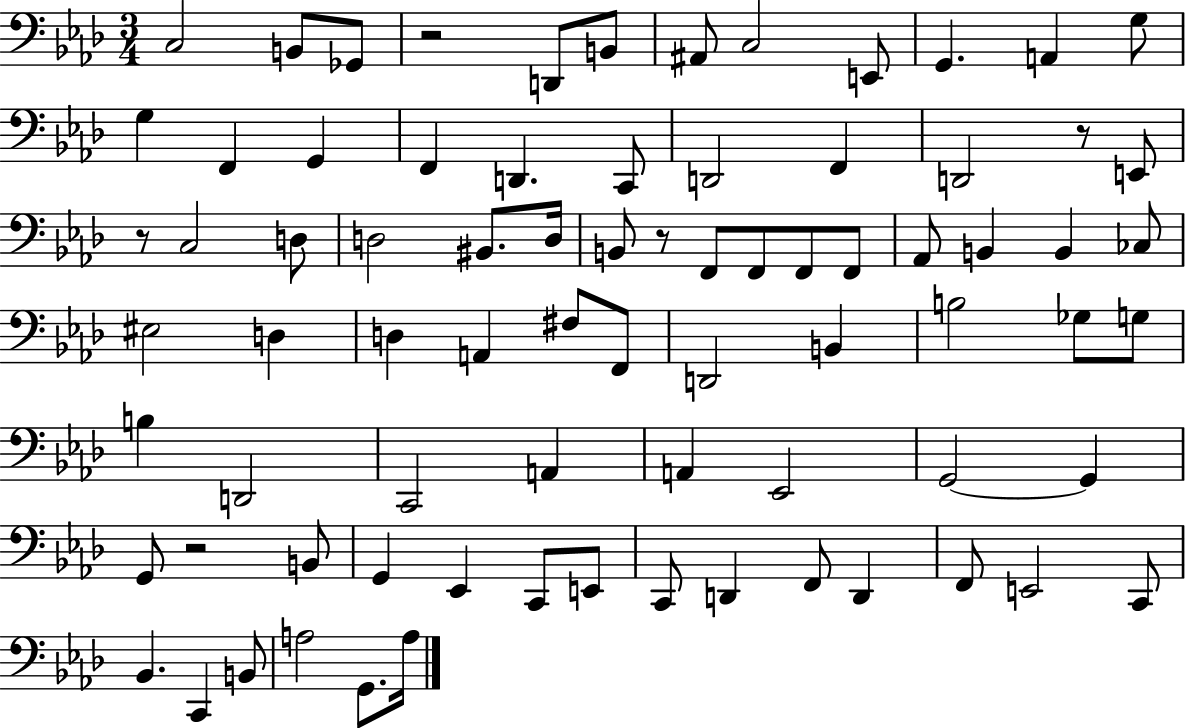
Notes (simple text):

C3/h B2/e Gb2/e R/h D2/e B2/e A#2/e C3/h E2/e G2/q. A2/q G3/e G3/q F2/q G2/q F2/q D2/q. C2/e D2/h F2/q D2/h R/e E2/e R/e C3/h D3/e D3/h B#2/e. D3/s B2/e R/e F2/e F2/e F2/e F2/e Ab2/e B2/q B2/q Cb3/e E#3/h D3/q D3/q A2/q F#3/e F2/e D2/h B2/q B3/h Gb3/e G3/e B3/q D2/h C2/h A2/q A2/q Eb2/h G2/h G2/q G2/e R/h B2/e G2/q Eb2/q C2/e E2/e C2/e D2/q F2/e D2/q F2/e E2/h C2/e Bb2/q. C2/q B2/e A3/h G2/e. A3/s